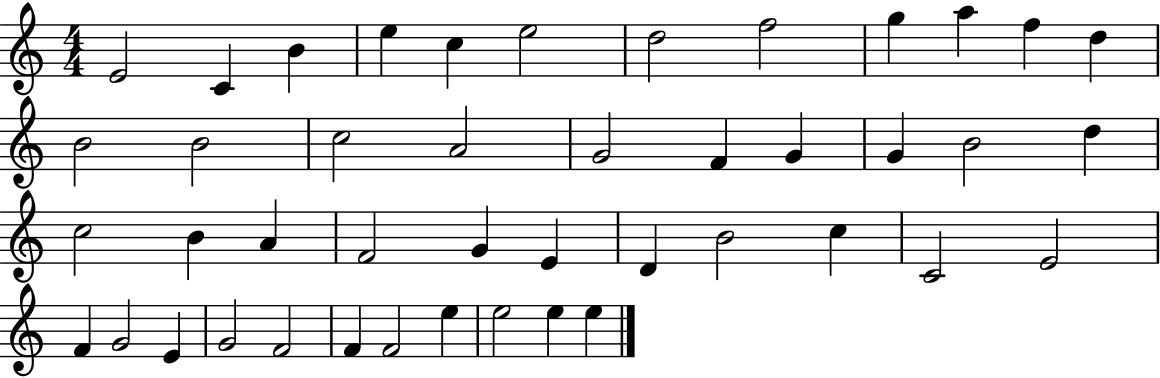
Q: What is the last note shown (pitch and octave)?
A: E5